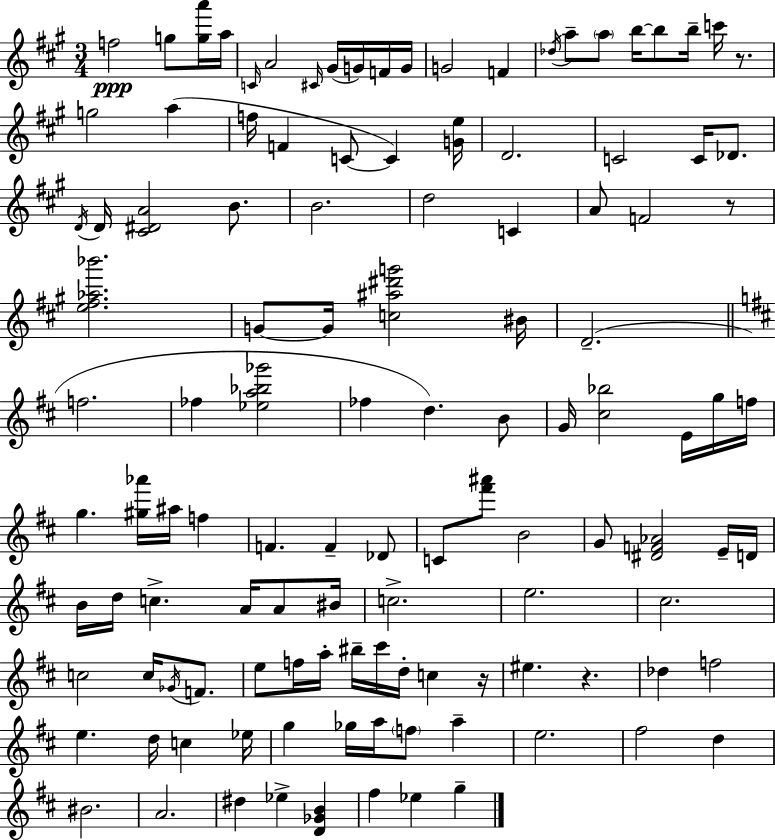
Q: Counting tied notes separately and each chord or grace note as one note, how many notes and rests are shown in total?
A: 118